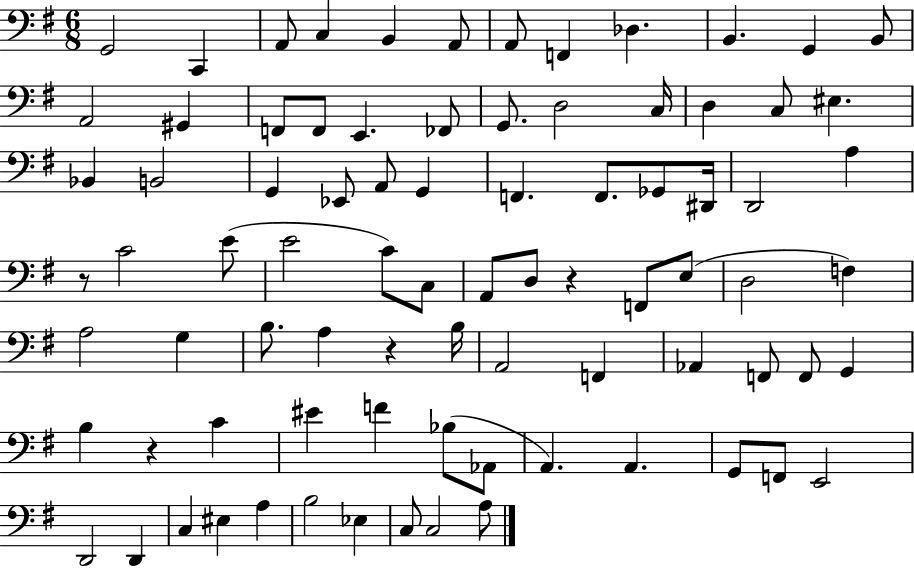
X:1
T:
M:6/8
L:1/8
K:G clef=bass
G,,4 C,,2 | A,, C,2 B,,2 A,, | A,, =F,,2 _D,3 | B,,3 G,,2 B,, |
A,,4 ^G,,2 | =F,, =F,, E,,3 _F,, | G,,3/2 D,4 C,/2 | D,2 C, ^E,3 |
_B,,2 =B,,4 | G,,2 _E,, A,, G,,2 | =F,,3 =F,,3/2 _G,, ^D,,/2 | D,,4 A,2 |
z C4 (E | E4 C) C, | A,, D, z2 =F,, (E, | D,4 =F,2) |
A,4 G,2 | B,3/2 A,2 z2 B,/2 | A,,4 =F,,2 | _A,,2 =F,, =F,, G,,2 |
B,2 z2 C2 | ^E2 =F2 (_B, _A,, | A,,3) A,,3 | G,, =F,, E,,4 |
D,,4 D,,2 | C,2 ^E,2 A,2 | B,4 _E,2 | C, C,4 A, |]